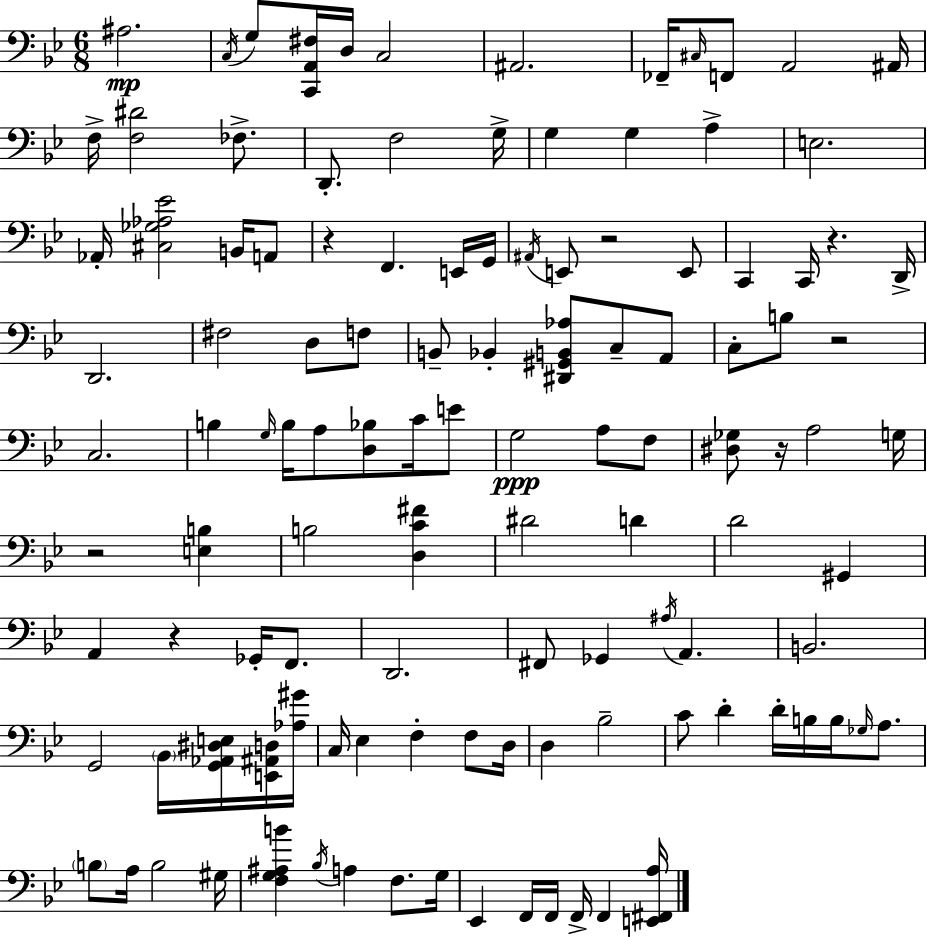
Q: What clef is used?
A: bass